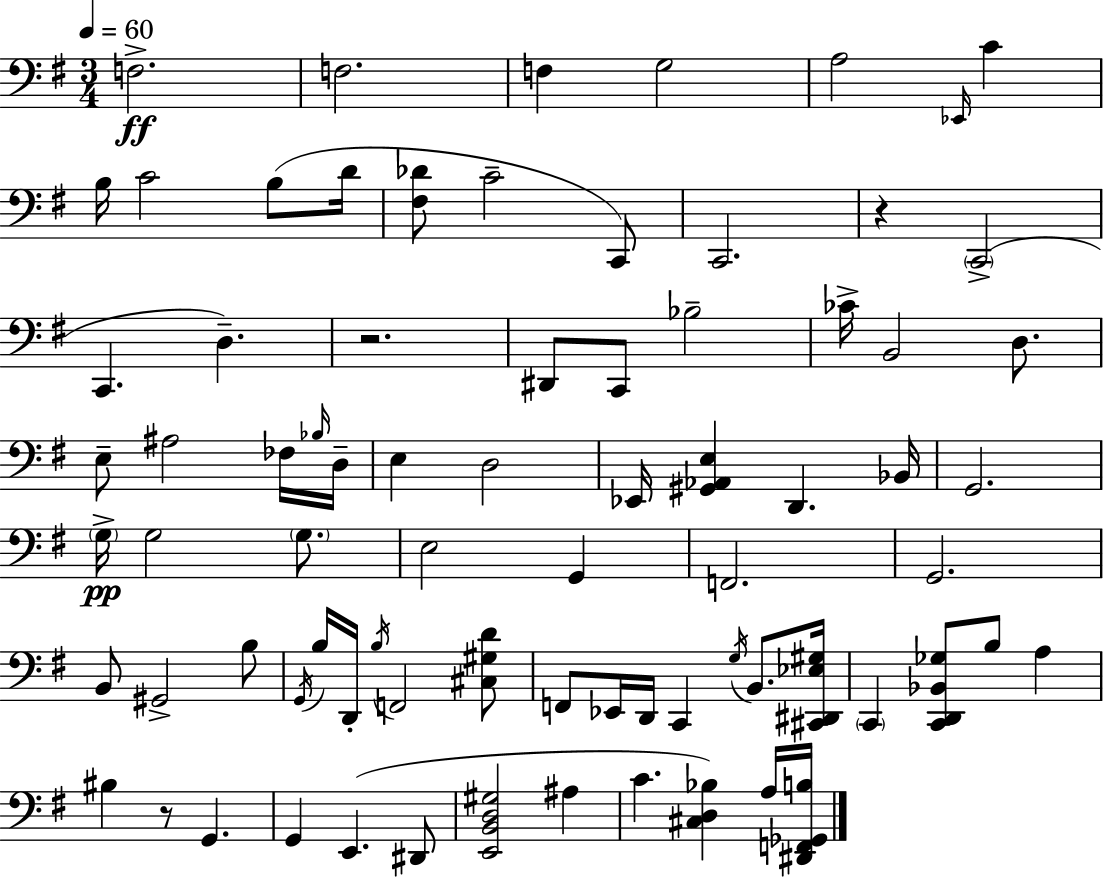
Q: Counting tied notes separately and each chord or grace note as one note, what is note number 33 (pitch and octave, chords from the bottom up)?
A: [G#2,Ab2,E3]